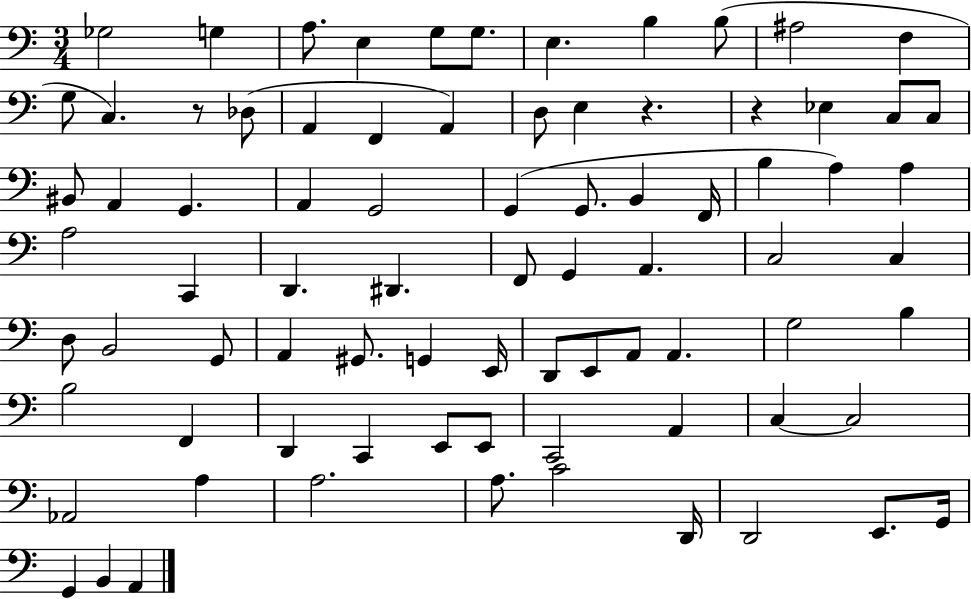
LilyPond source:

{
  \clef bass
  \numericTimeSignature
  \time 3/4
  \key c \major
  ges2 g4 | a8. e4 g8 g8. | e4. b4 b8( | ais2 f4 | \break g8 c4.) r8 des8( | a,4 f,4 a,4) | d8 e4 r4. | r4 ees4 c8 c8 | \break bis,8 a,4 g,4. | a,4 g,2 | g,4( g,8. b,4 f,16 | b4 a4) a4 | \break a2 c,4 | d,4. dis,4. | f,8 g,4 a,4. | c2 c4 | \break d8 b,2 g,8 | a,4 gis,8. g,4 e,16 | d,8 e,8 a,8 a,4. | g2 b4 | \break b2 f,4 | d,4 c,4 e,8 e,8 | c,2 a,4 | c4~ c2 | \break aes,2 a4 | a2. | a8. c'2 d,16 | d,2 e,8. g,16 | \break g,4 b,4 a,4 | \bar "|."
}